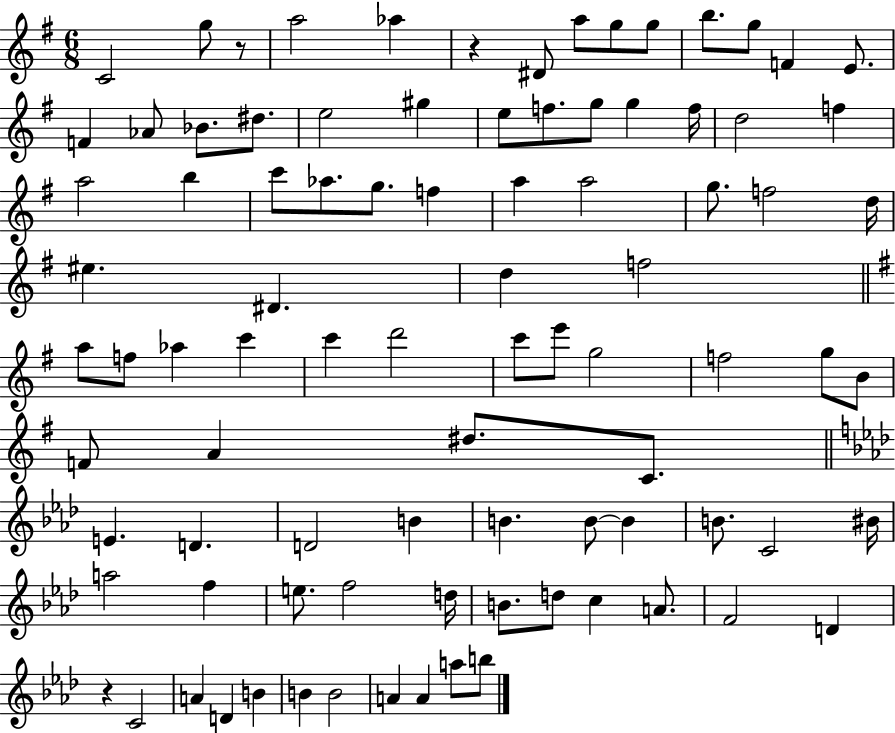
X:1
T:
M:6/8
L:1/8
K:G
C4 g z | a4 _a2 | z2 ^D a g g | b3/2 g =F2 E3/2 |
=F2 _A _B3/2 ^d3/2 | e4 ^g2 | e =f3/2 g g2 =f/2 | d4 =f2 |
a4 b2 | c' _a3/2 g3/2 =f2 | a2 a4 | g3/2 =f4 d/2 |
^e3 ^D3 | d2 =f4 ||
K:G
a =f _a2 c'2 | c'2 d'4 | c' e' g4 | =f4 g B |
=F A2 ^d3/2 C3/2 ||
K:Ab
=E3 =D3 | =D4 =B2 | =B3 =B- =B2 | =B3/2 C4 ^B/2 |
=a4 f2 | =e3/2 f4 =d/2 | =B3/2 =d c2 =A3/2 | F4 =D2 |
z2 C4 | =A2 =D2 =B2 | =B2 =B4 | =A2 =A2 =a =b |]